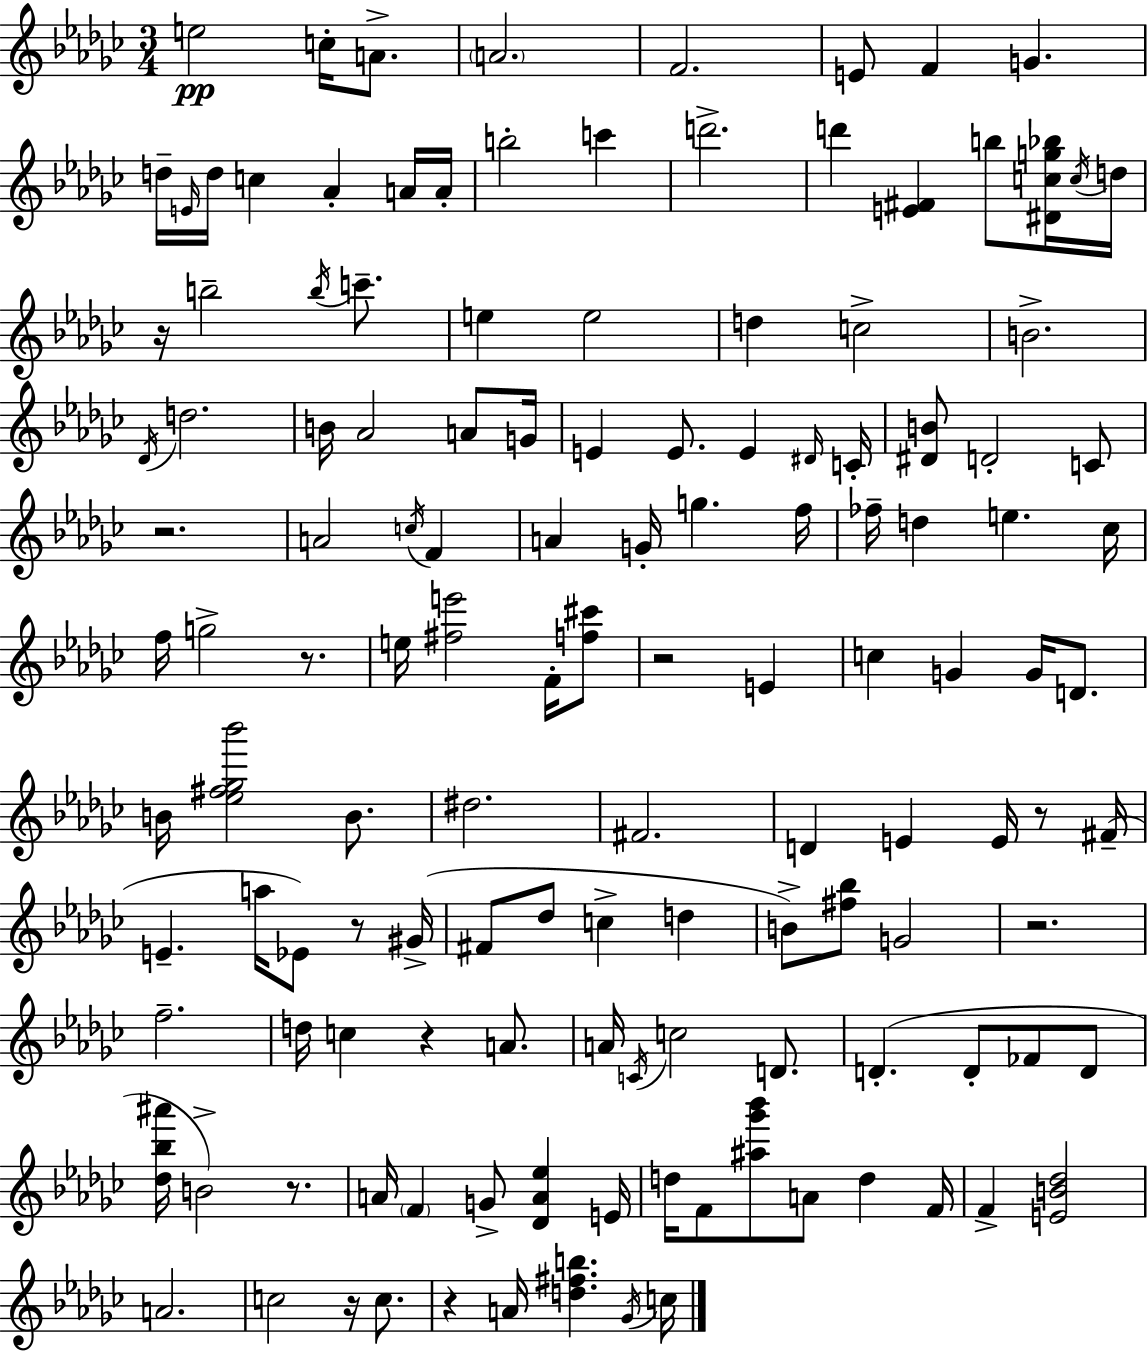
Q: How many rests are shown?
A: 11